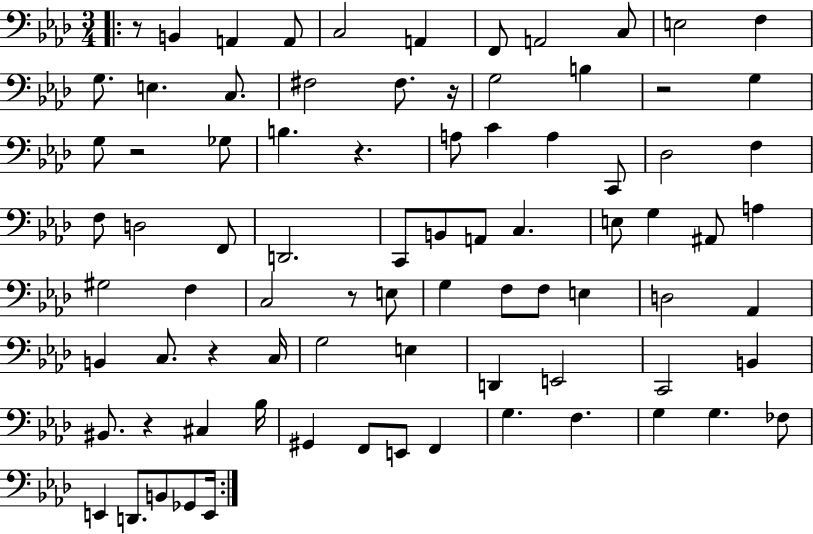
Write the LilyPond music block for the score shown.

{
  \clef bass
  \numericTimeSignature
  \time 3/4
  \key aes \major
  \repeat volta 2 { \bar ".|:" r8 b,4 a,4 a,8 | c2 a,4 | f,8 a,2 c8 | e2 f4 | \break g8. e4. c8. | fis2 fis8. r16 | g2 b4 | r2 g4 | \break g8 r2 ges8 | b4. r4. | a8 c'4 a4 c,8 | des2 f4 | \break f8 d2 f,8 | d,2. | c,8 b,8 a,8 c4. | e8 g4 ais,8 a4 | \break gis2 f4 | c2 r8 e8 | g4 f8 f8 e4 | d2 aes,4 | \break b,4 c8. r4 c16 | g2 e4 | d,4 e,2 | c,2 b,4 | \break bis,8. r4 cis4 bes16 | gis,4 f,8 e,8 f,4 | g4. f4. | g4 g4. fes8 | \break e,4 d,8. b,8 ges,8 e,16 | }
}